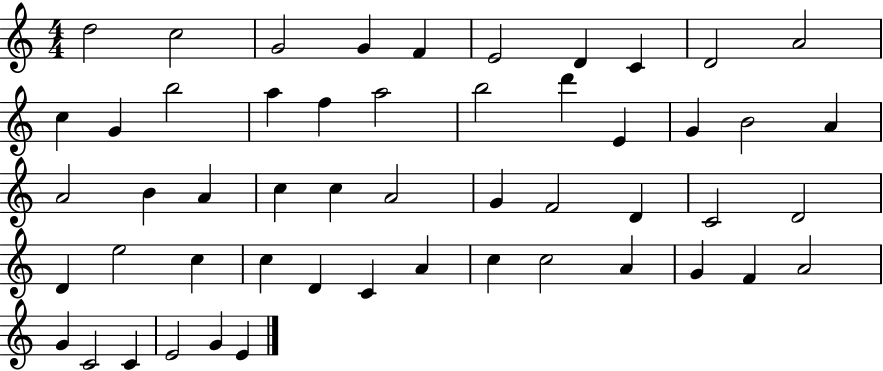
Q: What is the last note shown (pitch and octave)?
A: E4